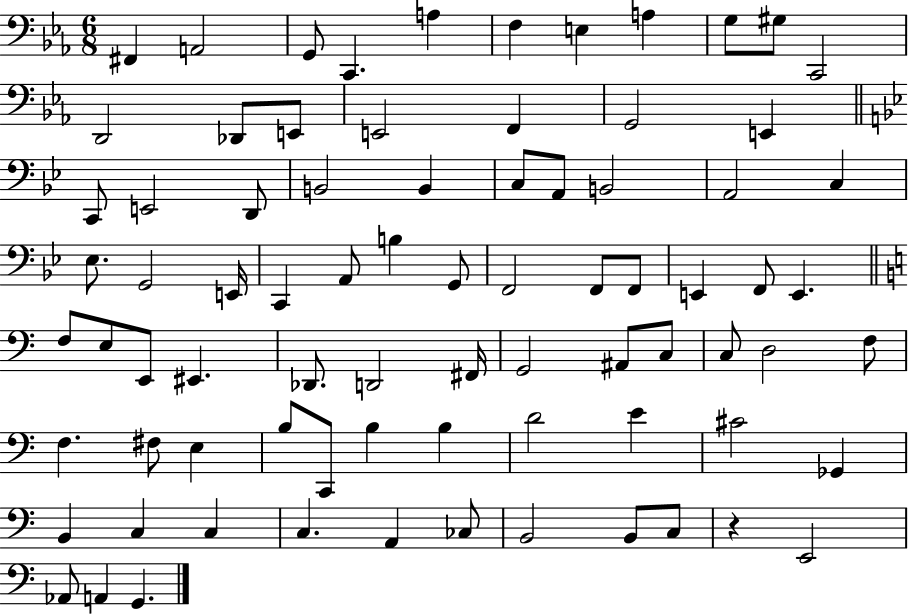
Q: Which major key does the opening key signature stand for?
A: Eb major